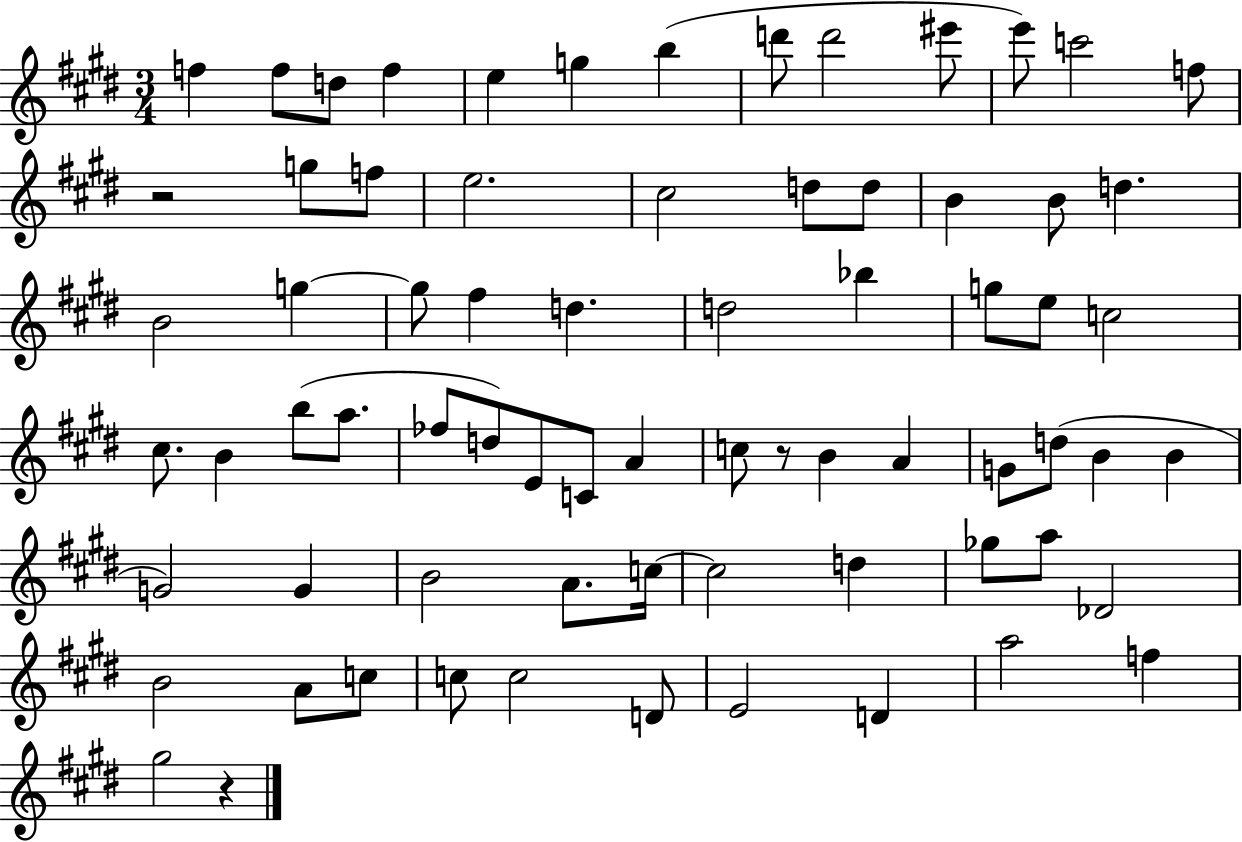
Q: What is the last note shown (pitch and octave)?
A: G#5